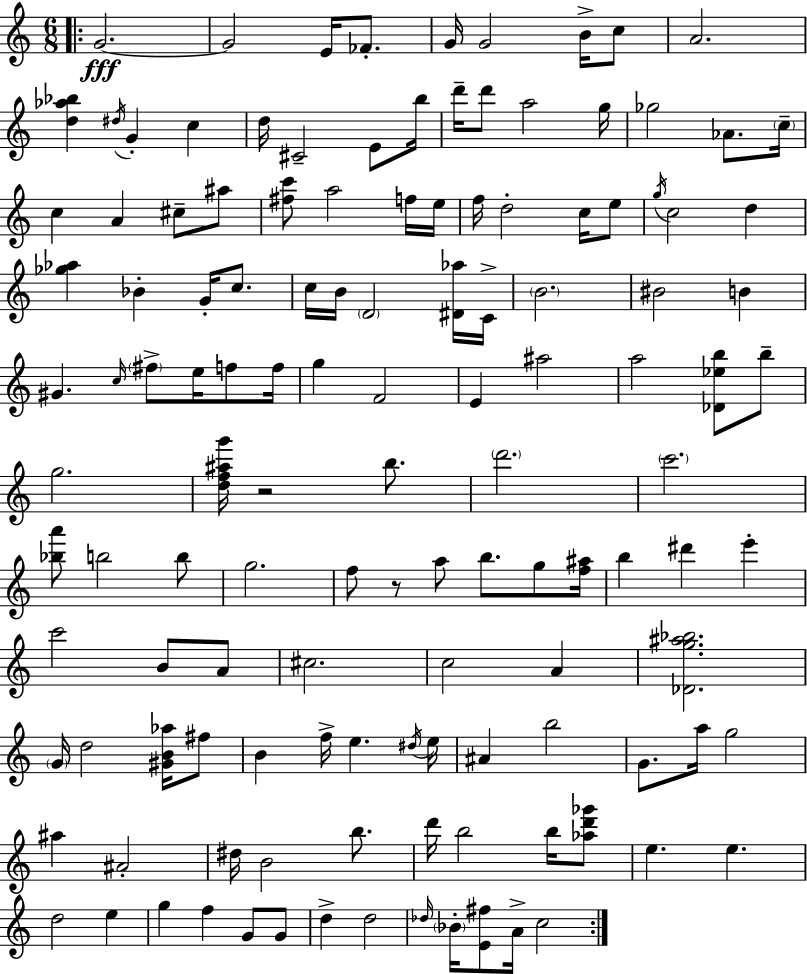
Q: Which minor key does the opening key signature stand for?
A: A minor